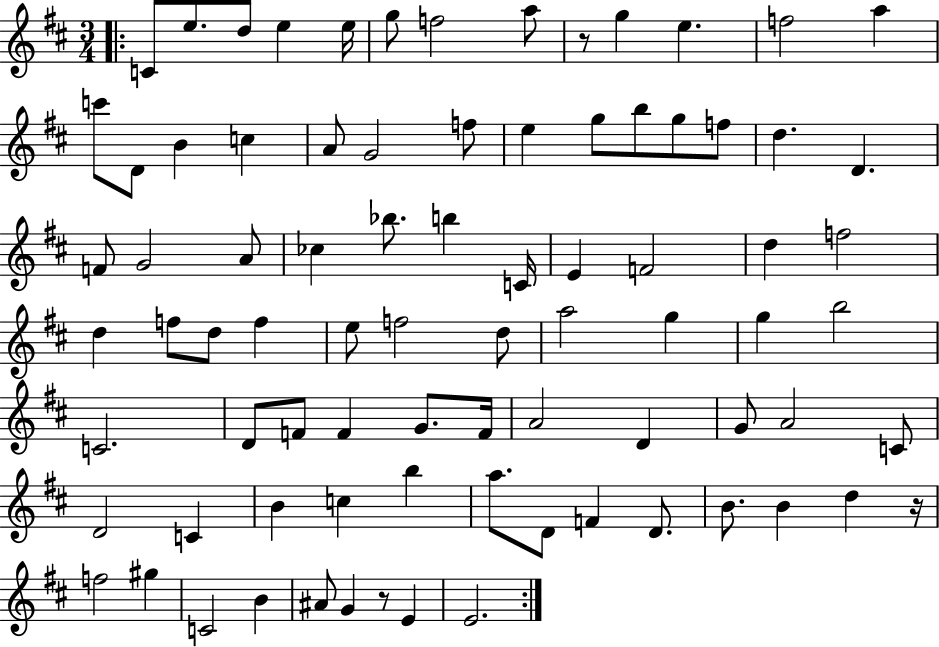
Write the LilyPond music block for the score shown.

{
  \clef treble
  \numericTimeSignature
  \time 3/4
  \key d \major
  \repeat volta 2 { \bar ".|:" c'8 e''8. d''8 e''4 e''16 | g''8 f''2 a''8 | r8 g''4 e''4. | f''2 a''4 | \break c'''8 d'8 b'4 c''4 | a'8 g'2 f''8 | e''4 g''8 b''8 g''8 f''8 | d''4. d'4. | \break f'8 g'2 a'8 | ces''4 bes''8. b''4 c'16 | e'4 f'2 | d''4 f''2 | \break d''4 f''8 d''8 f''4 | e''8 f''2 d''8 | a''2 g''4 | g''4 b''2 | \break c'2. | d'8 f'8 f'4 g'8. f'16 | a'2 d'4 | g'8 a'2 c'8 | \break d'2 c'4 | b'4 c''4 b''4 | a''8. d'8 f'4 d'8. | b'8. b'4 d''4 r16 | \break f''2 gis''4 | c'2 b'4 | ais'8 g'4 r8 e'4 | e'2. | \break }
}